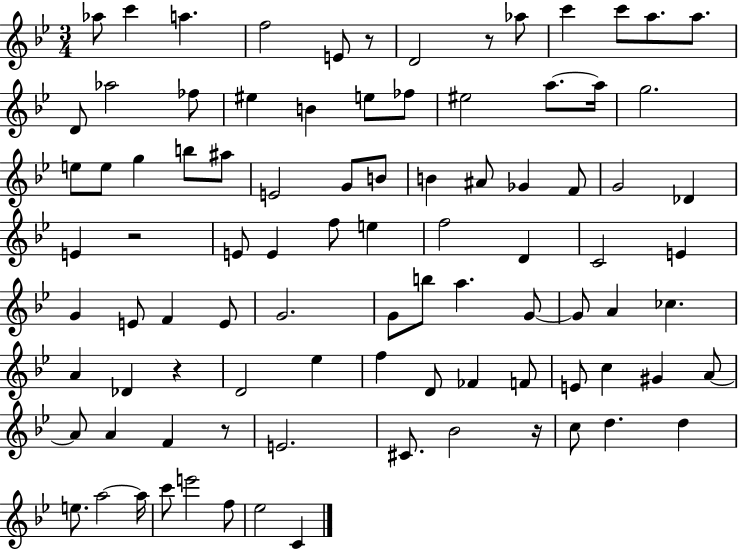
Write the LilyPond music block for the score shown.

{
  \clef treble
  \numericTimeSignature
  \time 3/4
  \key bes \major
  aes''8 c'''4 a''4. | f''2 e'8 r8 | d'2 r8 aes''8 | c'''4 c'''8 a''8. a''8. | \break d'8 aes''2 fes''8 | eis''4 b'4 e''8 fes''8 | eis''2 a''8.~ a''16 | g''2. | \break e''8 e''8 g''4 b''8 ais''8 | e'2 g'8 b'8 | b'4 ais'8 ges'4 f'8 | g'2 des'4 | \break e'4 r2 | e'8 e'4 f''8 e''4 | f''2 d'4 | c'2 e'4 | \break g'4 e'8 f'4 e'8 | g'2. | g'8 b''8 a''4. g'8~ | g'8 a'4 ces''4. | \break a'4 des'4 r4 | d'2 ees''4 | f''4 d'8 fes'4 f'8 | e'8 c''4 gis'4 a'8~ | \break a'8 a'4 f'4 r8 | e'2. | cis'8. bes'2 r16 | c''8 d''4. d''4 | \break e''8. a''2~ a''16 | c'''8 e'''2 f''8 | ees''2 c'4 | \bar "|."
}